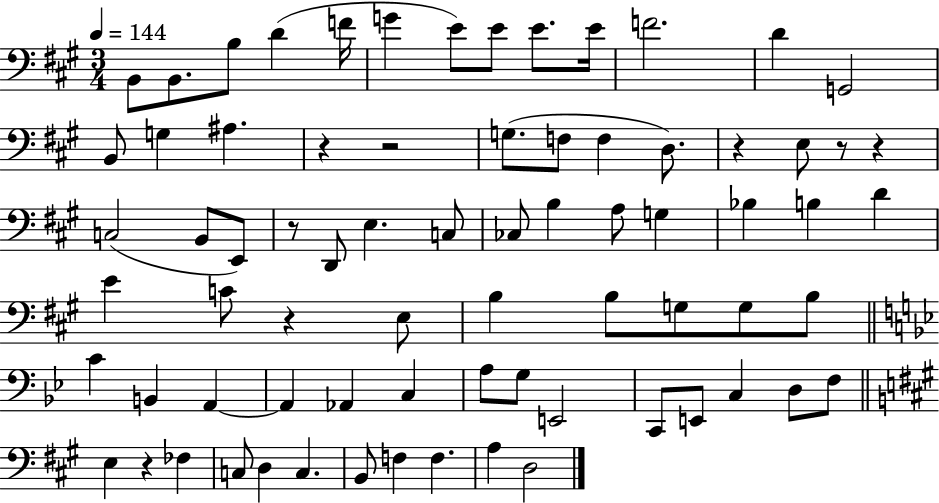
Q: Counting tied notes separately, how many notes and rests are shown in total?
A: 74